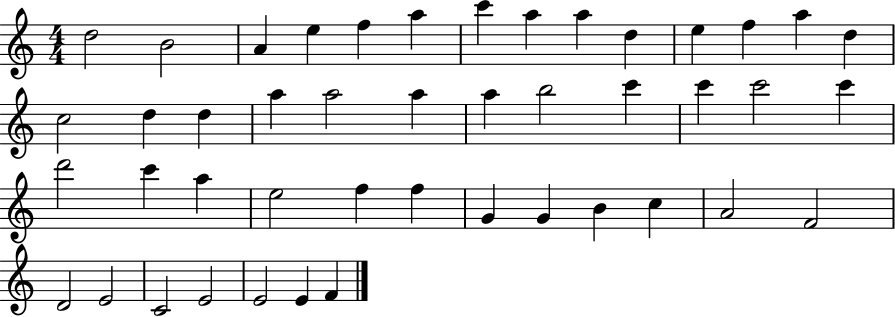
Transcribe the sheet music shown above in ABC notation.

X:1
T:
M:4/4
L:1/8
K:C
d4 B4 | A2 e2 f2 a2 | c'2 a2 a2 d2 | e2 f2 a2 d2 |
c4 d2 d2 | a2 a4 a2 | a2 b4 c'2 | c'2 c'4 c'2 |
d'4 c'2 a2 | e4 f2 f2 | G2 G2 B2 c2 | A4 F4 |
D4 E4 | C4 E4 | E4 E2 F2 |]